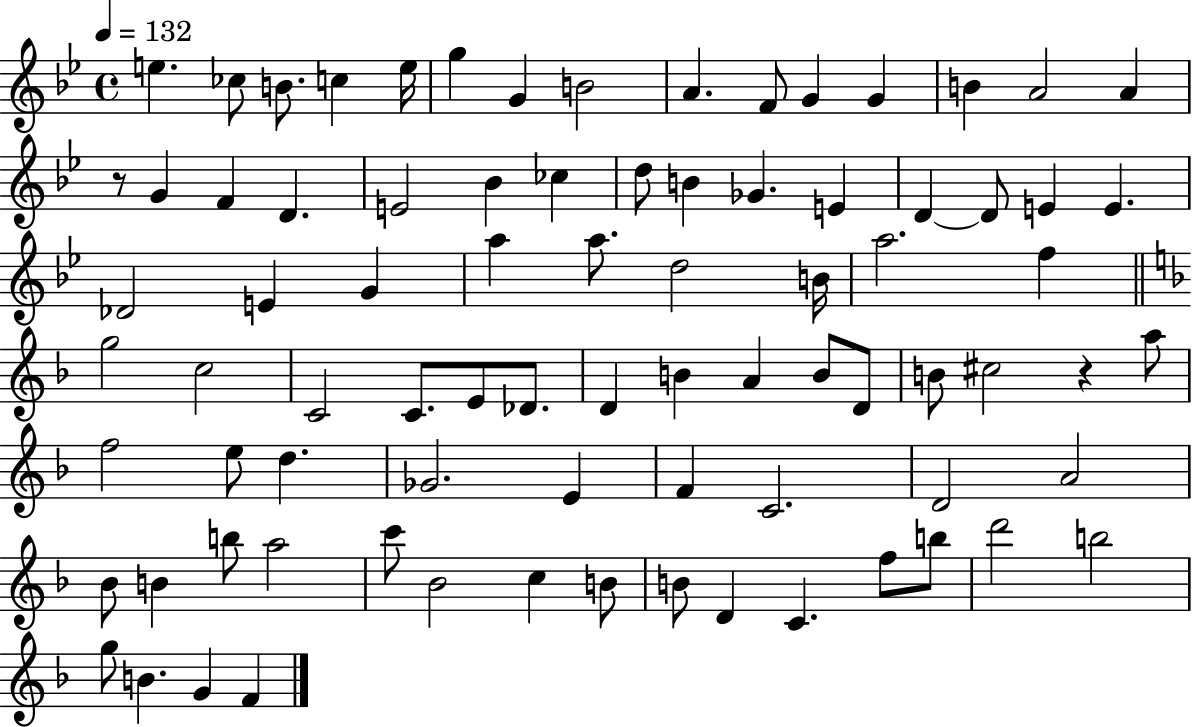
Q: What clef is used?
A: treble